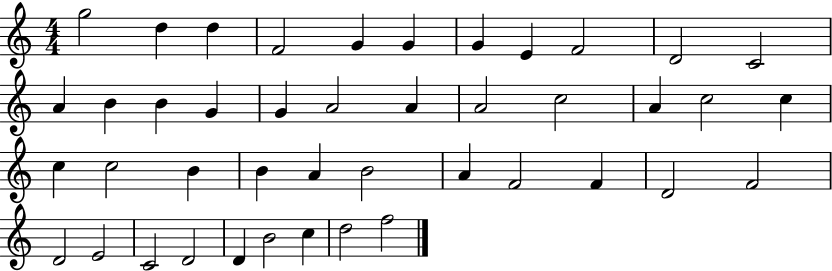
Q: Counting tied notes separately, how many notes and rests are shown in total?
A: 43